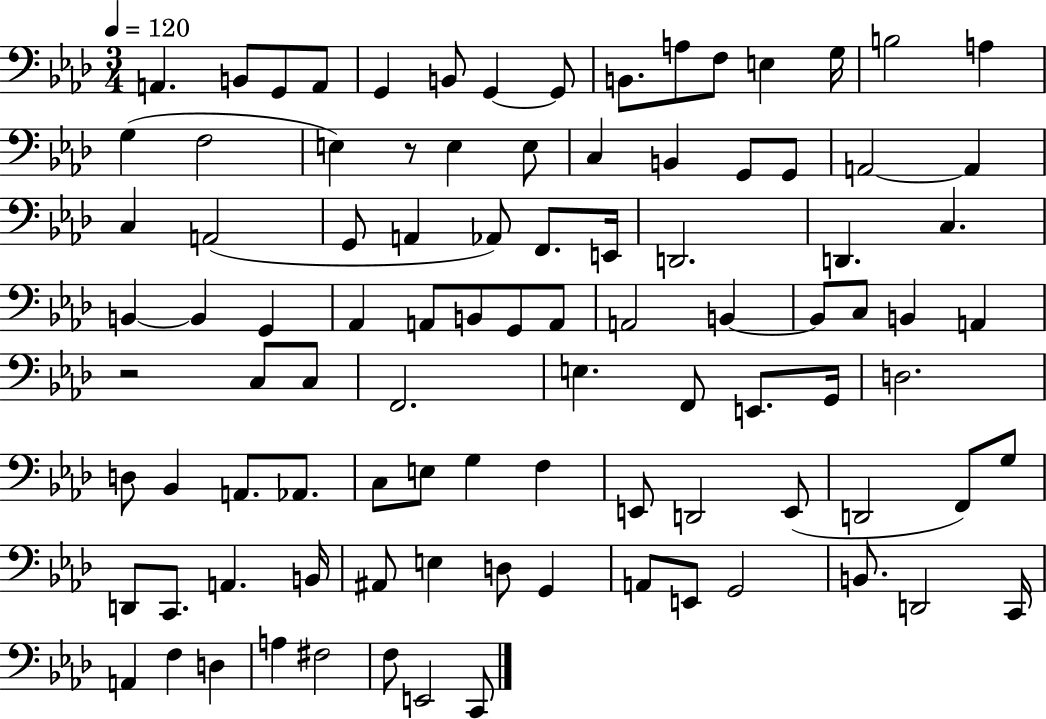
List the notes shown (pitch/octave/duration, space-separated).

A2/q. B2/e G2/e A2/e G2/q B2/e G2/q G2/e B2/e. A3/e F3/e E3/q G3/s B3/h A3/q G3/q F3/h E3/q R/e E3/q E3/e C3/q B2/q G2/e G2/e A2/h A2/q C3/q A2/h G2/e A2/q Ab2/e F2/e. E2/s D2/h. D2/q. C3/q. B2/q B2/q G2/q Ab2/q A2/e B2/e G2/e A2/e A2/h B2/q B2/e C3/e B2/q A2/q R/h C3/e C3/e F2/h. E3/q. F2/e E2/e. G2/s D3/h. D3/e Bb2/q A2/e. Ab2/e. C3/e E3/e G3/q F3/q E2/e D2/h E2/e D2/h F2/e G3/e D2/e C2/e. A2/q. B2/s A#2/e E3/q D3/e G2/q A2/e E2/e G2/h B2/e. D2/h C2/s A2/q F3/q D3/q A3/q F#3/h F3/e E2/h C2/e